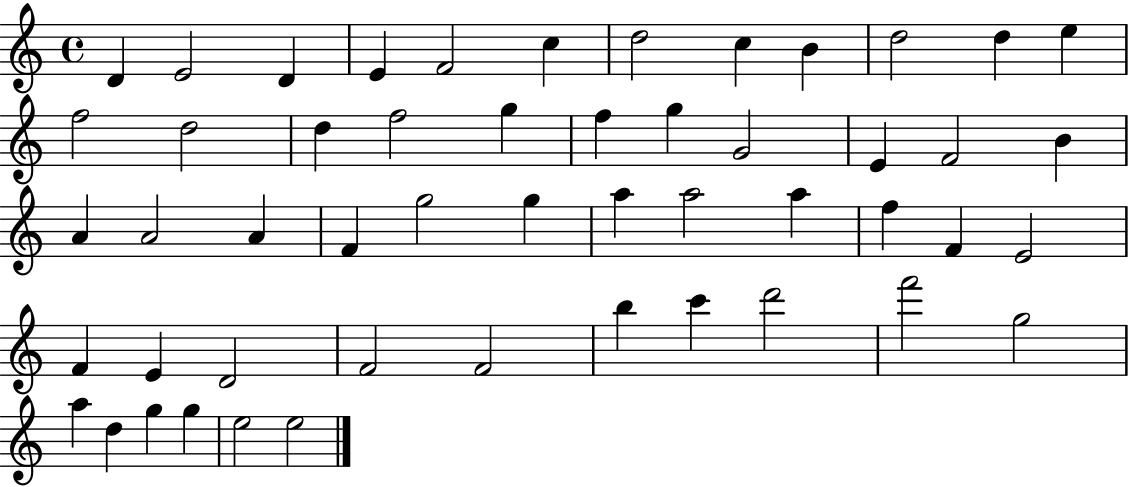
D4/q E4/h D4/q E4/q F4/h C5/q D5/h C5/q B4/q D5/h D5/q E5/q F5/h D5/h D5/q F5/h G5/q F5/q G5/q G4/h E4/q F4/h B4/q A4/q A4/h A4/q F4/q G5/h G5/q A5/q A5/h A5/q F5/q F4/q E4/h F4/q E4/q D4/h F4/h F4/h B5/q C6/q D6/h F6/h G5/h A5/q D5/q G5/q G5/q E5/h E5/h